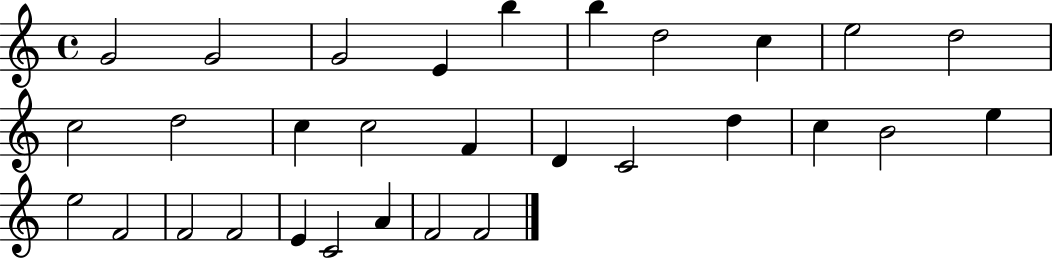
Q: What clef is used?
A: treble